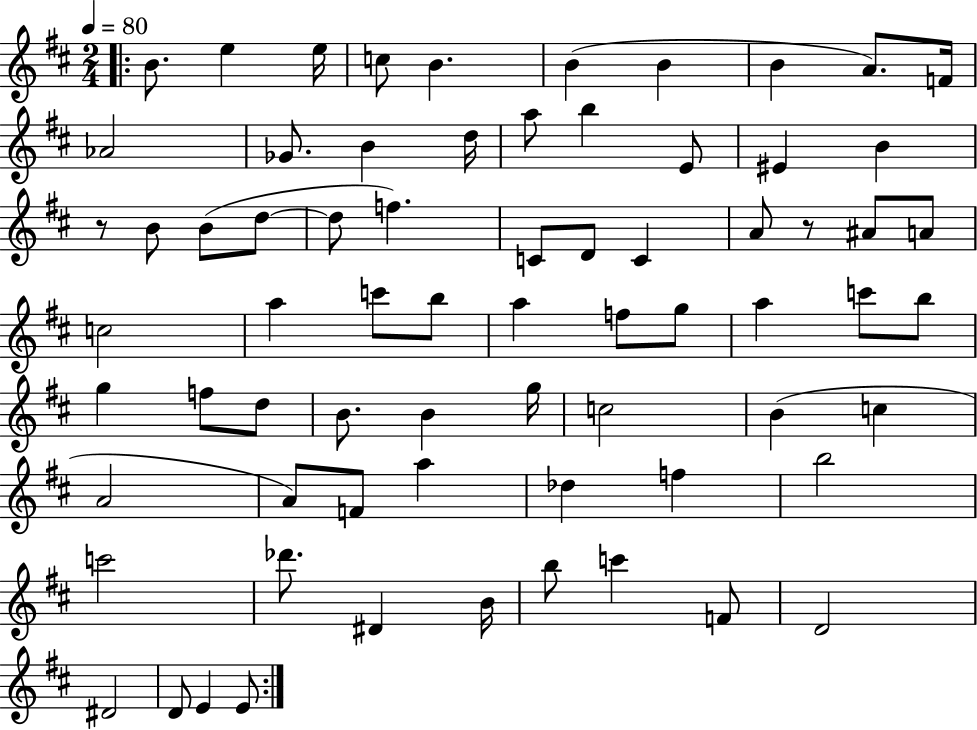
B4/e. E5/q E5/s C5/e B4/q. B4/q B4/q B4/q A4/e. F4/s Ab4/h Gb4/e. B4/q D5/s A5/e B5/q E4/e E#4/q B4/q R/e B4/e B4/e D5/e D5/e F5/q. C4/e D4/e C4/q A4/e R/e A#4/e A4/e C5/h A5/q C6/e B5/e A5/q F5/e G5/e A5/q C6/e B5/e G5/q F5/e D5/e B4/e. B4/q G5/s C5/h B4/q C5/q A4/h A4/e F4/e A5/q Db5/q F5/q B5/h C6/h Db6/e. D#4/q B4/s B5/e C6/q F4/e D4/h D#4/h D4/e E4/q E4/e